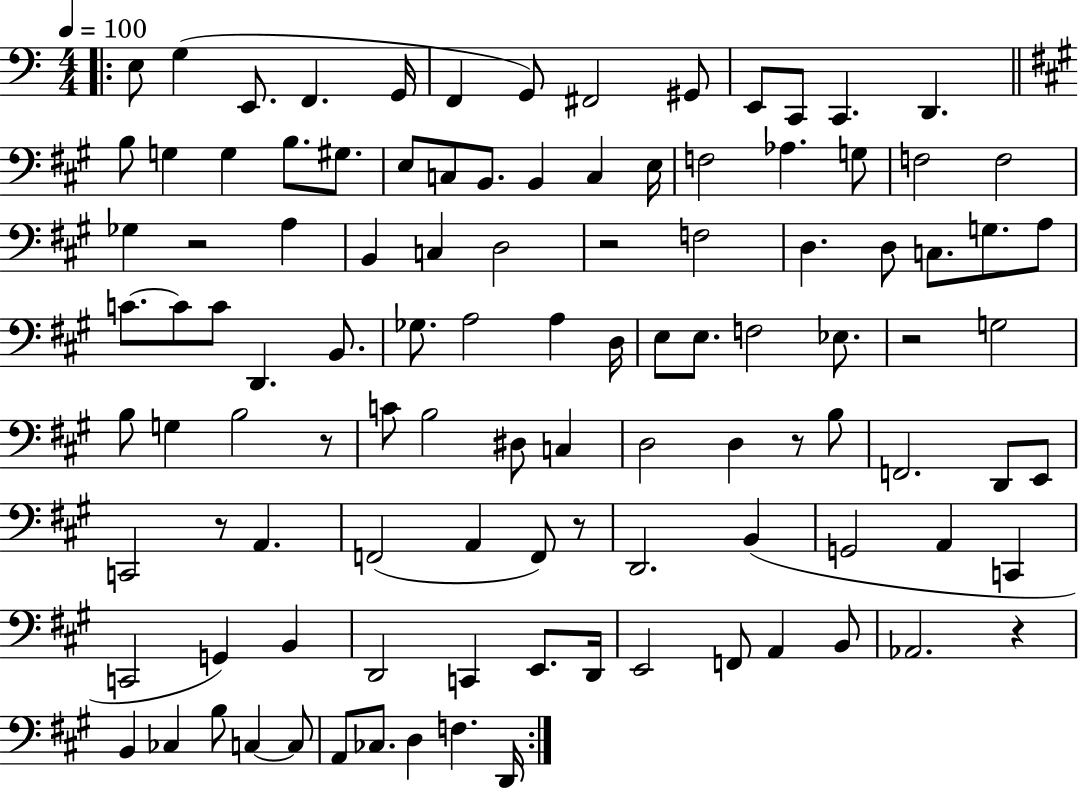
E3/e G3/q E2/e. F2/q. G2/s F2/q G2/e F#2/h G#2/e E2/e C2/e C2/q. D2/q. B3/e G3/q G3/q B3/e. G#3/e. E3/e C3/e B2/e. B2/q C3/q E3/s F3/h Ab3/q. G3/e F3/h F3/h Gb3/q R/h A3/q B2/q C3/q D3/h R/h F3/h D3/q. D3/e C3/e. G3/e. A3/e C4/e. C4/e C4/e D2/q. B2/e. Gb3/e. A3/h A3/q D3/s E3/e E3/e. F3/h Eb3/e. R/h G3/h B3/e G3/q B3/h R/e C4/e B3/h D#3/e C3/q D3/h D3/q R/e B3/e F2/h. D2/e E2/e C2/h R/e A2/q. F2/h A2/q F2/e R/e D2/h. B2/q G2/h A2/q C2/q C2/h G2/q B2/q D2/h C2/q E2/e. D2/s E2/h F2/e A2/q B2/e Ab2/h. R/q B2/q Cb3/q B3/e C3/q C3/e A2/e Cb3/e. D3/q F3/q. D2/s